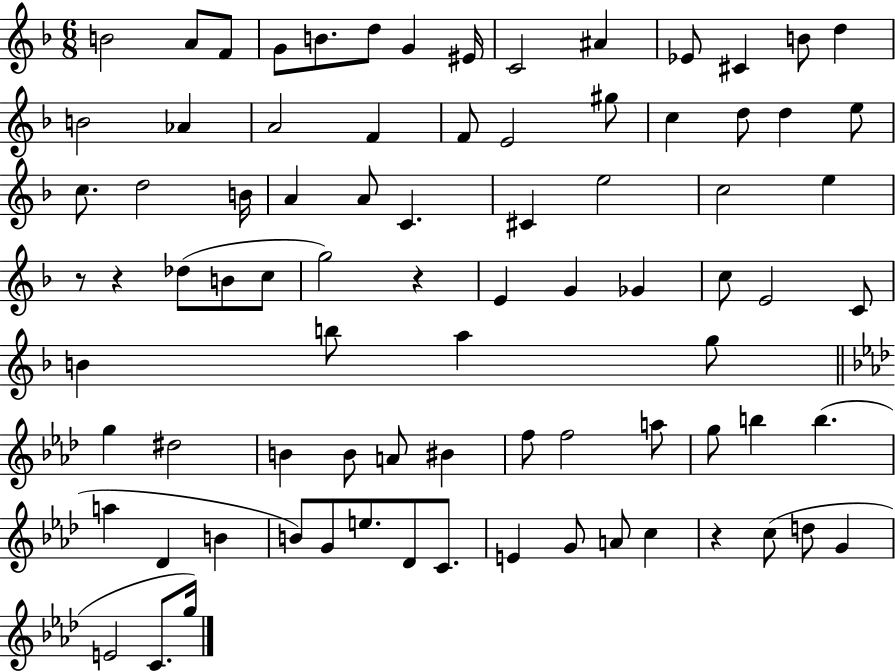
B4/h A4/e F4/e G4/e B4/e. D5/e G4/q E#4/s C4/h A#4/q Eb4/e C#4/q B4/e D5/q B4/h Ab4/q A4/h F4/q F4/e E4/h G#5/e C5/q D5/e D5/q E5/e C5/e. D5/h B4/s A4/q A4/e C4/q. C#4/q E5/h C5/h E5/q R/e R/q Db5/e B4/e C5/e G5/h R/q E4/q G4/q Gb4/q C5/e E4/h C4/e B4/q B5/e A5/q G5/e G5/q D#5/h B4/q B4/e A4/e B#4/q F5/e F5/h A5/e G5/e B5/q B5/q. A5/q Db4/q B4/q B4/e G4/e E5/e. Db4/e C4/e. E4/q G4/e A4/e C5/q R/q C5/e D5/e G4/q E4/h C4/e. G5/s